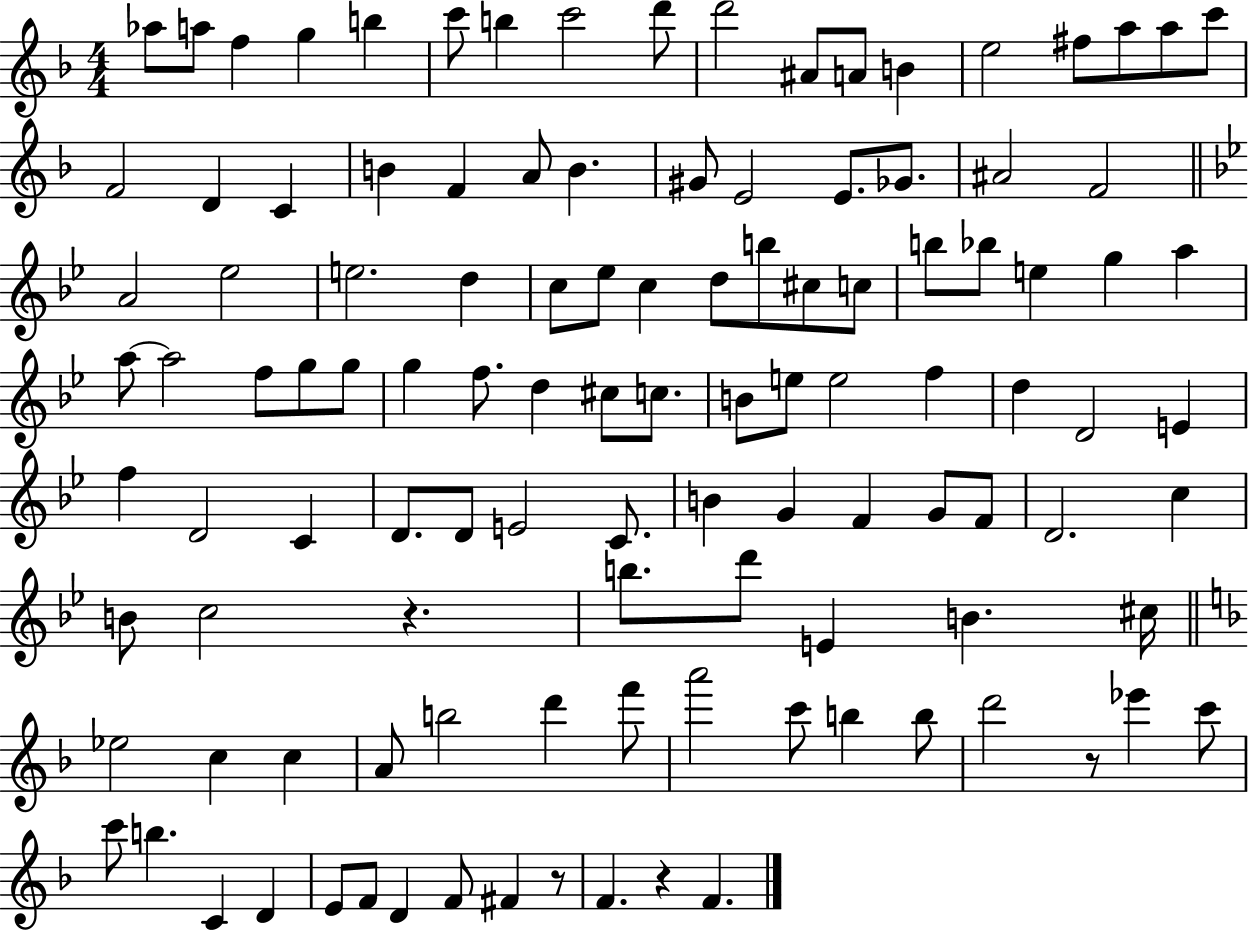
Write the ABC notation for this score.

X:1
T:
M:4/4
L:1/8
K:F
_a =a f2 g2 =b2 | c' =b2 c'4 d' | d'4 ^A =A =B2 | e4 ^f a a c' |
F4 D2 C2 | =B2 F2 A =B3 | ^G E4 E3/2 _G3/2 | ^A4 F4 ||
K:Gm
A4 e4 | =e6 d2 | c e c2 d =b ^c =c | =b _b =e2 g2 a2 |
a- a4 f g g | g2 f3/2 d2 ^c =c3/2 | =B =e =e4 f2 | d2 D4 =E2 |
f2 D4 C2 | D3/2 D =E4 C3/2 | =B2 G2 F2 G F | D6 c2 |
=B c4 z3 | =b3/2 d' =E2 =B3 ^c/2 ||
K:Dm
_e4 c2 c2 | A =b4 d'2 f' | a'4 c' =b2 =b | d'4 z _e'2 c' |
c' =b3 C2 D2 | E F D2 F ^F2 z | F3 z2 F3 |]